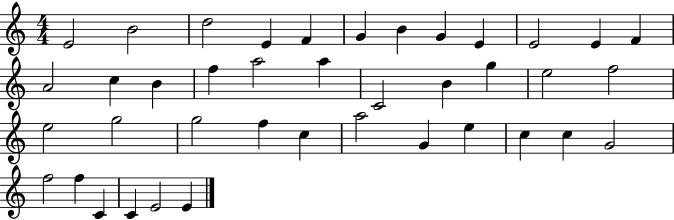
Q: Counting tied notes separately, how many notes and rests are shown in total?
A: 40